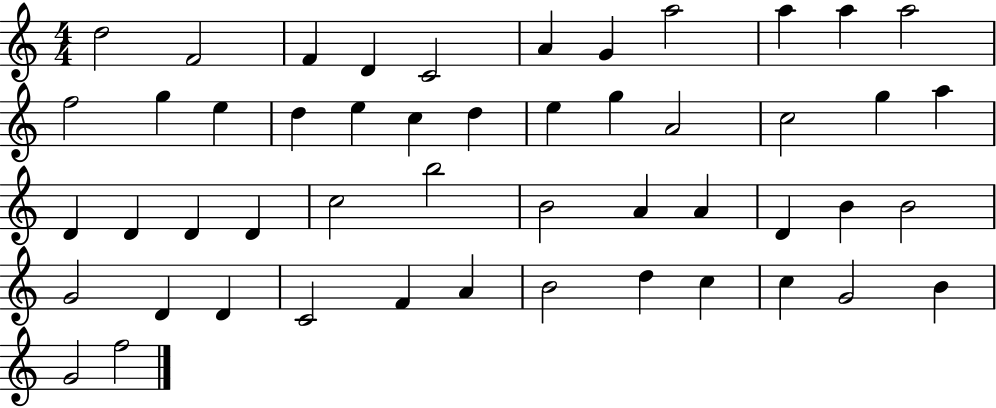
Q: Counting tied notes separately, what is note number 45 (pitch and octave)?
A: C5